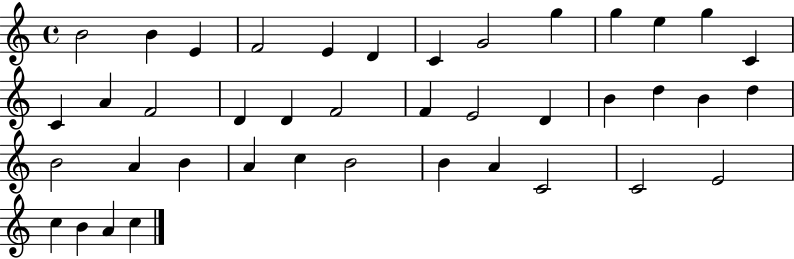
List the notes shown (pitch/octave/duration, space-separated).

B4/h B4/q E4/q F4/h E4/q D4/q C4/q G4/h G5/q G5/q E5/q G5/q C4/q C4/q A4/q F4/h D4/q D4/q F4/h F4/q E4/h D4/q B4/q D5/q B4/q D5/q B4/h A4/q B4/q A4/q C5/q B4/h B4/q A4/q C4/h C4/h E4/h C5/q B4/q A4/q C5/q